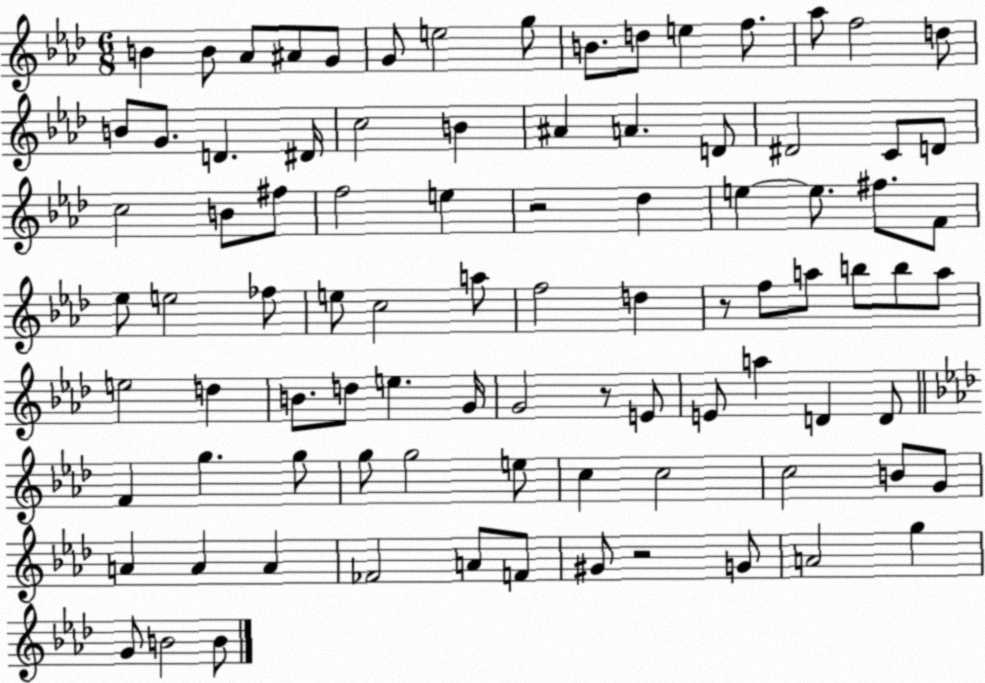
X:1
T:
M:6/8
L:1/8
K:Ab
=B2 =B A ^A G | G =e4 g | =B3/2 =d =e2 f3/2 | a f4 =d |
=B G3/2 =D3 ^D/2 | c4 =B2 | ^A2 =A3 =D | ^D4 C =D |
c4 =B ^f | f4 =e2 | z4 d2 | =e2- =e3/2 ^f3/2 =F |
e =e4 _f | =e c4 =a | f4 =d2 | z f =a =b =b =a |
=e4 =d2 | =B3/2 =d =e3 G/2 | G4 z =E | =E =a2 =D2 =D ||
K:Fm
F2 g3 g | g g4 =e | c2 c4 | c4 =B G |
=A2 =A2 =A2 | _F4 =A =F | ^G z4 =G | =A4 g2 |
G =B4 =B |]